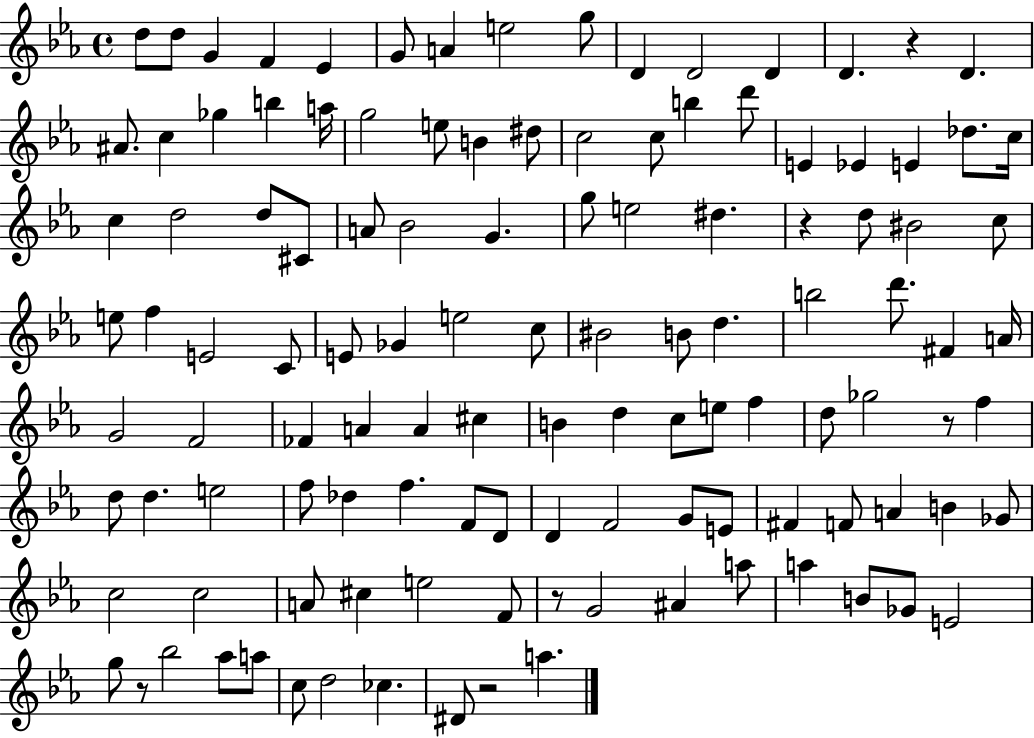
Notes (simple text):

D5/e D5/e G4/q F4/q Eb4/q G4/e A4/q E5/h G5/e D4/q D4/h D4/q D4/q. R/q D4/q. A#4/e. C5/q Gb5/q B5/q A5/s G5/h E5/e B4/q D#5/e C5/h C5/e B5/q D6/e E4/q Eb4/q E4/q Db5/e. C5/s C5/q D5/h D5/e C#4/e A4/e Bb4/h G4/q. G5/e E5/h D#5/q. R/q D5/e B#4/h C5/e E5/e F5/q E4/h C4/e E4/e Gb4/q E5/h C5/e B#4/h B4/e D5/q. B5/h D6/e. F#4/q A4/s G4/h F4/h Fb4/q A4/q A4/q C#5/q B4/q D5/q C5/e E5/e F5/q D5/e Gb5/h R/e F5/q D5/e D5/q. E5/h F5/e Db5/q F5/q. F4/e D4/e D4/q F4/h G4/e E4/e F#4/q F4/e A4/q B4/q Gb4/e C5/h C5/h A4/e C#5/q E5/h F4/e R/e G4/h A#4/q A5/e A5/q B4/e Gb4/e E4/h G5/e R/e Bb5/h Ab5/e A5/e C5/e D5/h Cb5/q. D#4/e R/h A5/q.